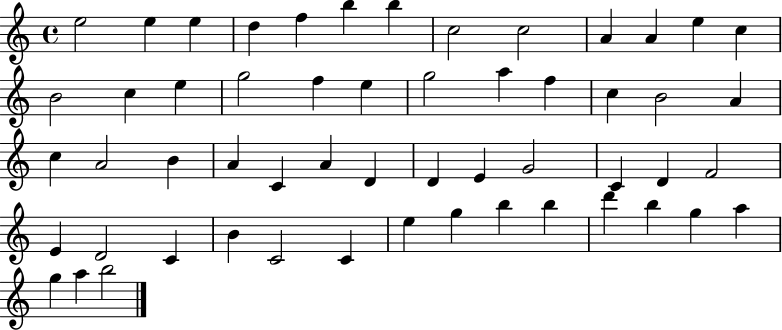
{
  \clef treble
  \time 4/4
  \defaultTimeSignature
  \key c \major
  e''2 e''4 e''4 | d''4 f''4 b''4 b''4 | c''2 c''2 | a'4 a'4 e''4 c''4 | \break b'2 c''4 e''4 | g''2 f''4 e''4 | g''2 a''4 f''4 | c''4 b'2 a'4 | \break c''4 a'2 b'4 | a'4 c'4 a'4 d'4 | d'4 e'4 g'2 | c'4 d'4 f'2 | \break e'4 d'2 c'4 | b'4 c'2 c'4 | e''4 g''4 b''4 b''4 | d'''4 b''4 g''4 a''4 | \break g''4 a''4 b''2 | \bar "|."
}